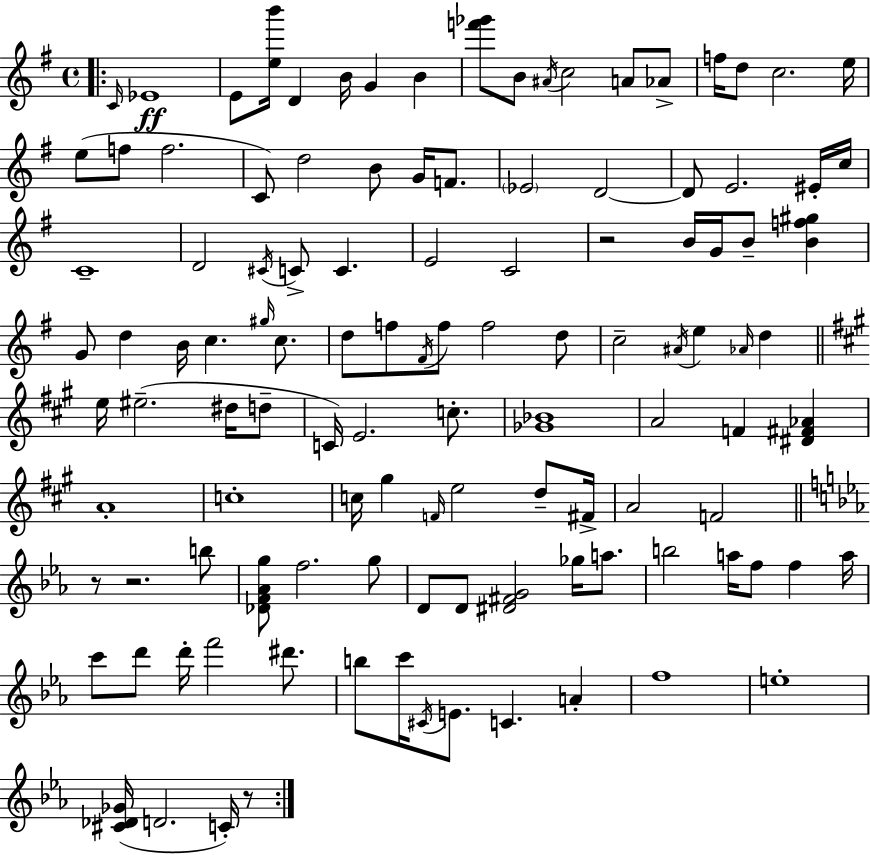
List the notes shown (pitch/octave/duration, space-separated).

{C4/s} Eb4/w E4/e [E5,B6]/s D4/q B4/s G4/q B4/q [F6,Gb6]/e B4/e {A#4/s} C5/h A4/e Ab4/e F5/s D5/e C5/h. E5/s E5/e F5/e F5/h. C4/e D5/h B4/e G4/s F4/e. Eb4/h D4/h D4/e E4/h. E#4/s C5/s C4/w D4/h {C#4/s} C4/e C4/q. E4/h C4/h R/h B4/s G4/s B4/e [B4,F5,G#5]/q G4/e D5/q B4/s C5/q. {G#5/s} C5/e. D5/e F5/e {F#4/s} F5/e F5/h D5/e C5/h {A#4/s} E5/q {Ab4/s} D5/q E5/s E#5/h. D#5/s D5/e C4/s E4/h. C5/e. [Gb4,Bb4]/w A4/h F4/q [D#4,F#4,Ab4]/q A4/w C5/w C5/s G#5/q {F4/s} E5/h D5/e F#4/s A4/h F4/h R/e R/h. B5/e [Db4,F4,Ab4,G5]/e F5/h. G5/e D4/e D4/e [D#4,F#4,G4]/h Gb5/s A5/e. B5/h A5/s F5/e F5/q A5/s C6/e D6/e D6/s F6/h D#6/e. B5/e C6/s {C#4/s} E4/e. C4/q. A4/q F5/w E5/w [C#4,Db4,Gb4]/s D4/h. C4/s R/e